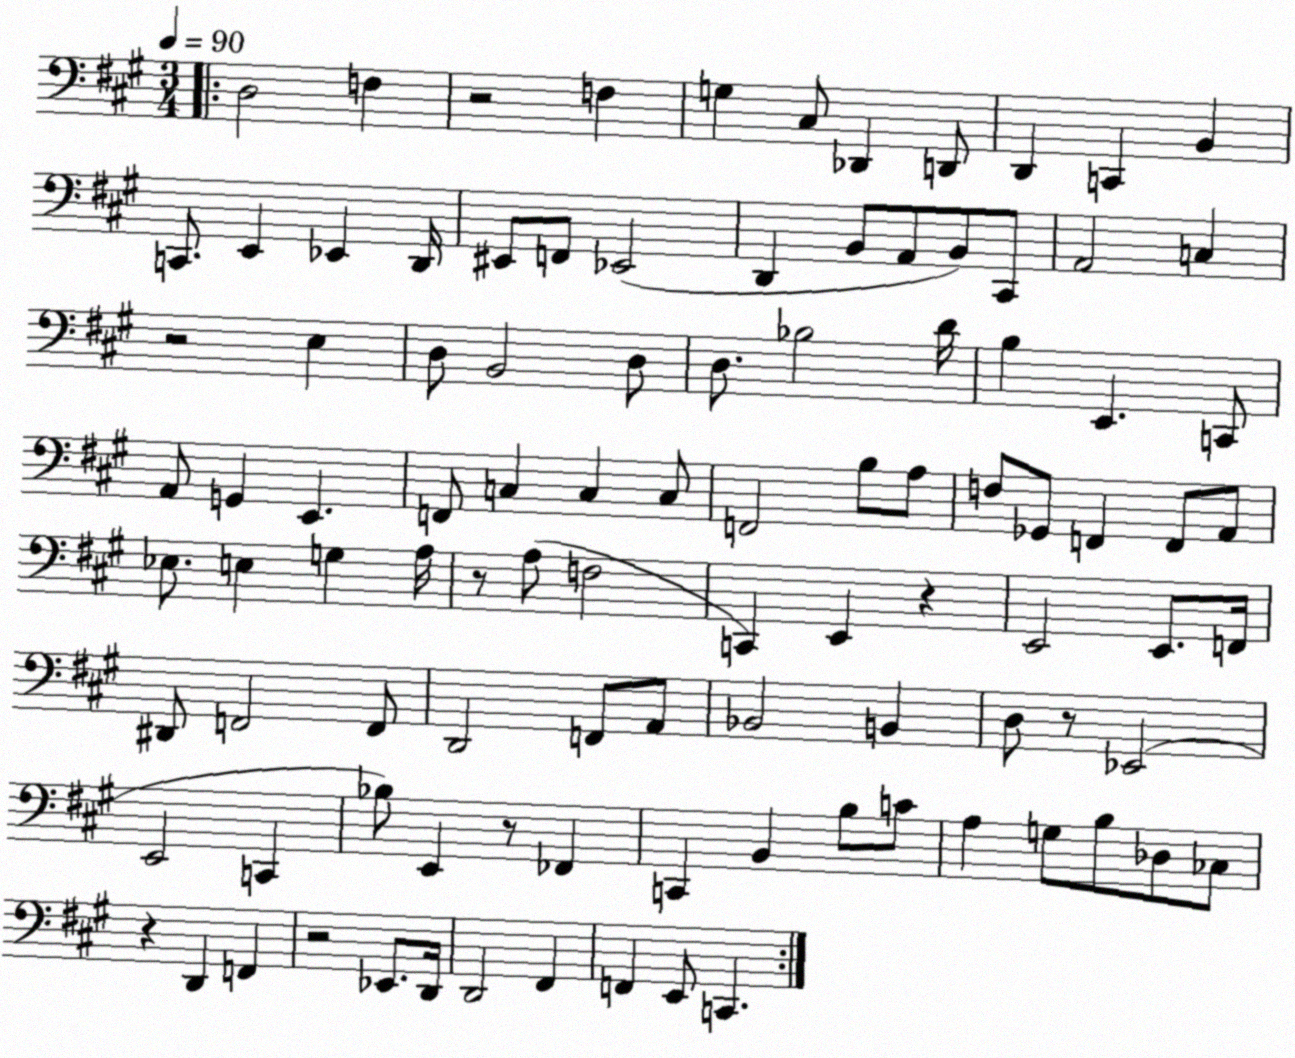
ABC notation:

X:1
T:
M:3/4
L:1/8
Q:1/4=90
K:A clef=bass
|: D,4 =F,2 | z4 =F,2 | =G,2 C, _D,,2 =D,, | D,,2 =C,,2 B,,2 |
=C,,3/2 E,,2 _E,,2 D,,/2 | ^E,, =F,, (_E,,4 | D,,2 B,, A,, B,,) C,, | A,,4 =C,2 |
z4 E,2 | D, B,,4 D, | D,3/2 _B,4 D/2 | B,2 E,,3 =C,, |
A,, =G,,2 E,,3 | =F,, =C,2 =C,2 =C, | =F,,4 B, A, | =F, _G,, =F,,2 =F,, A,, |
_E,3/2 =E,2 =G,2 A,/2 | z (A, =F,4 | =C,,2) E,,2 z2 | E,,4 E,,3/2 =F,,/2 |
^D,, =F,,4 =F,, | D,,4 =F,, A,, | _B,,4 =B,,2 | D, z (_E,,4 |
E,,4 =C,,2 | _B,) E,,2 z _F,,2 | =C,,2 B,,2 B, =C | A,2 =G, B, _D, _C, |
z2 D,,2 =F,,2 | z4 _E,,3/2 D,,/2 | D,,4 F,,2 | =F,,2 E,, =C,,3 :|